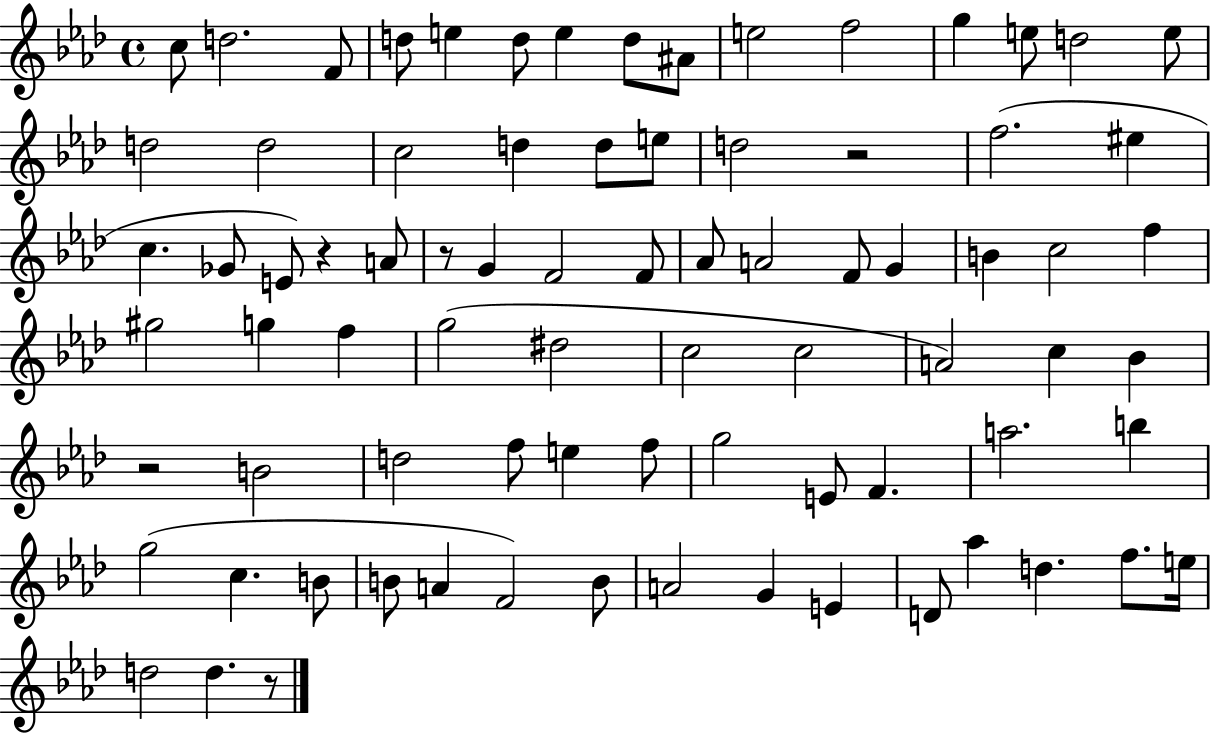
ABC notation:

X:1
T:
M:C
L:1/8
K:Ab
c =d6 F | =d =e2 =d =e2 =d ^A | =e4 f4 | g2 =e =d4 =e |
=d4 =d4 | c4 =d2 =d =e | =d4 z4 | (f6 ^e2 |
c3 _G =E) z2 =A | z G2 F4 F | A =A4 F G2 | =B2 c4 f2 |
^g4 =g2 f2 | (g4 ^d4 | c4 c4 | =A4) c2 B2 |
z4 =B4 | =d4 f =e2 f | g4 =E F3 | =a6 =b2 |
(g4 c3 =B | =B =A2 F4) =B | =A4 G2 =E2 | =D a2 =d3 f3/2 =e/2 |
=d4 =d3 z |]